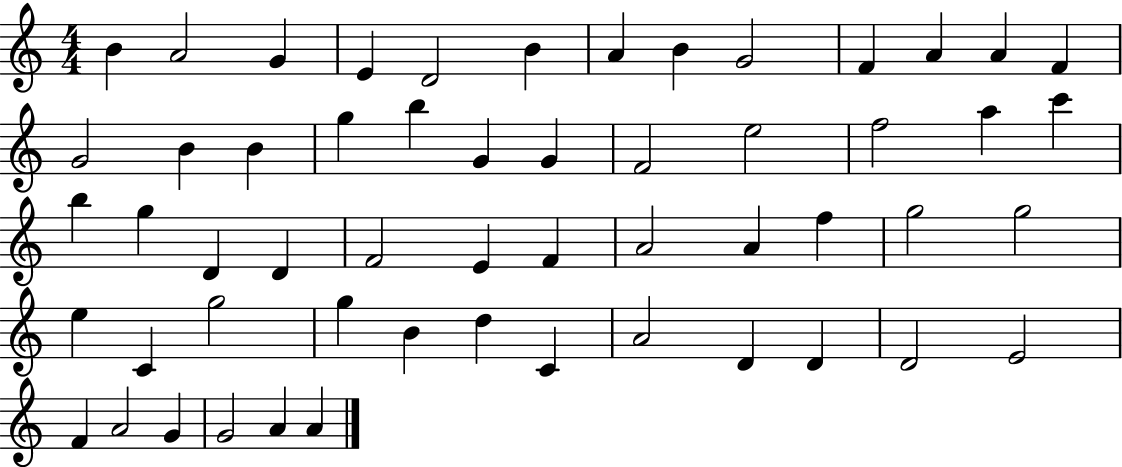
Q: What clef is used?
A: treble